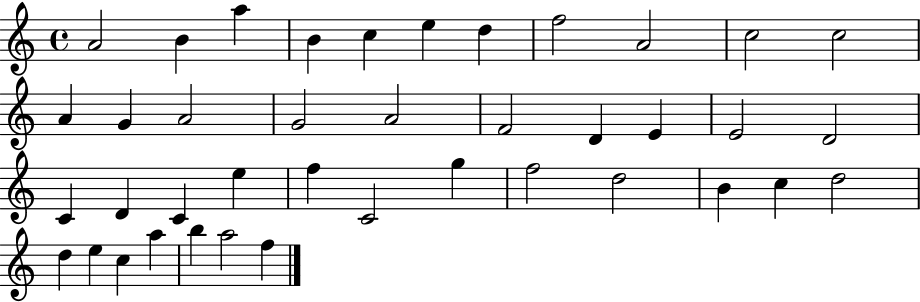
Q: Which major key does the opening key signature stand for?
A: C major